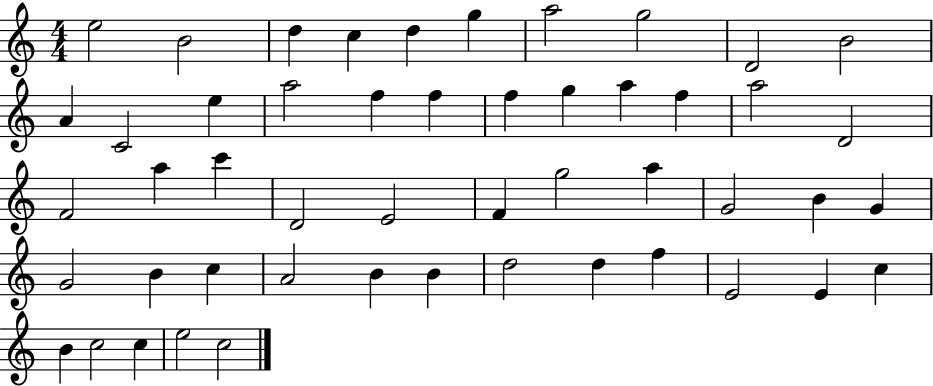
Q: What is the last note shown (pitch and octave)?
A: C5